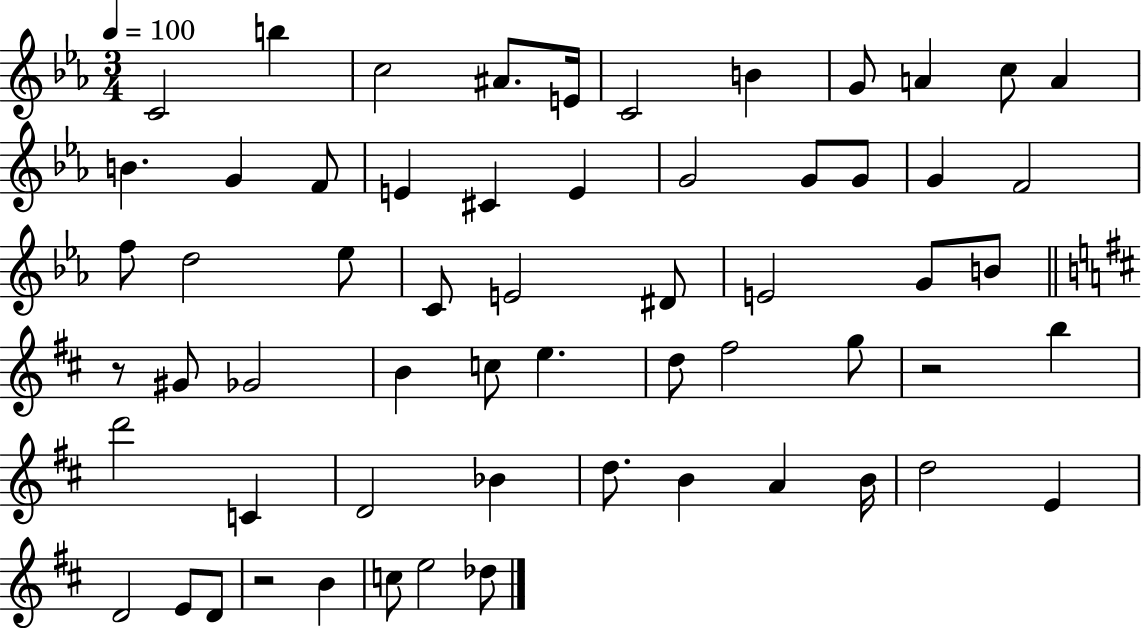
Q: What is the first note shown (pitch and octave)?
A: C4